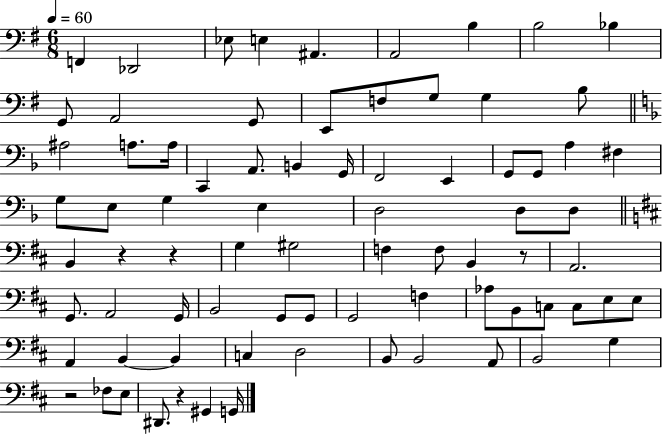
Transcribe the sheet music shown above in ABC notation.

X:1
T:
M:6/8
L:1/8
Q:1/4=60
K:G clef=bass
=F,,2 _D,,4 | _E, =E,2 ^A,,3 | A,,4 B,2 | B,4 _B,2 |
G,, A,,4 G,, | E,, =F, G, G,2 B, ||
K:F clef=bass
^A,4 =A,3/2 =A,/2 | C,,2 A,,3/2 =B,,2 G,,/2 | F,,4 E,,2 | G,, G,, A,2 ^F,2 |
G, E, G,2 E,2 | D,4 D, D, ||
K:D clef=bass
B,,2 z2 z2 | G,2 ^G,4 | =F,2 =F, B,,2 z | A,,6 |
G,,3/2 A,,4 G,,/2 | B,,4 G,, G,, | G,,4 =F,2 | _A, B,, =C, =C, E, E, |
A,,2 B,,2- B,,2 | =C,2 D,4 | B,, B,,4 A,, | B,,4 G,2 |
z4 _F, E, | ^D,,3/2 z2 ^G,,2 =G,,/2 |]